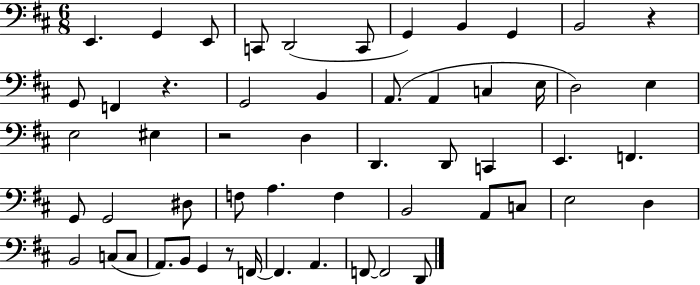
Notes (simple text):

E2/q. G2/q E2/e C2/e D2/h C2/e G2/q B2/q G2/q B2/h R/q G2/e F2/q R/q. G2/h B2/q A2/e. A2/q C3/q E3/s D3/h E3/q E3/h E#3/q R/h D3/q D2/q. D2/e C2/q E2/q. F2/q. G2/e G2/h D#3/e F3/e A3/q. F3/q B2/h A2/e C3/e E3/h D3/q B2/h C3/e C3/e A2/e. B2/e G2/q R/e F2/s F2/q. A2/q. F2/e F2/h D2/e